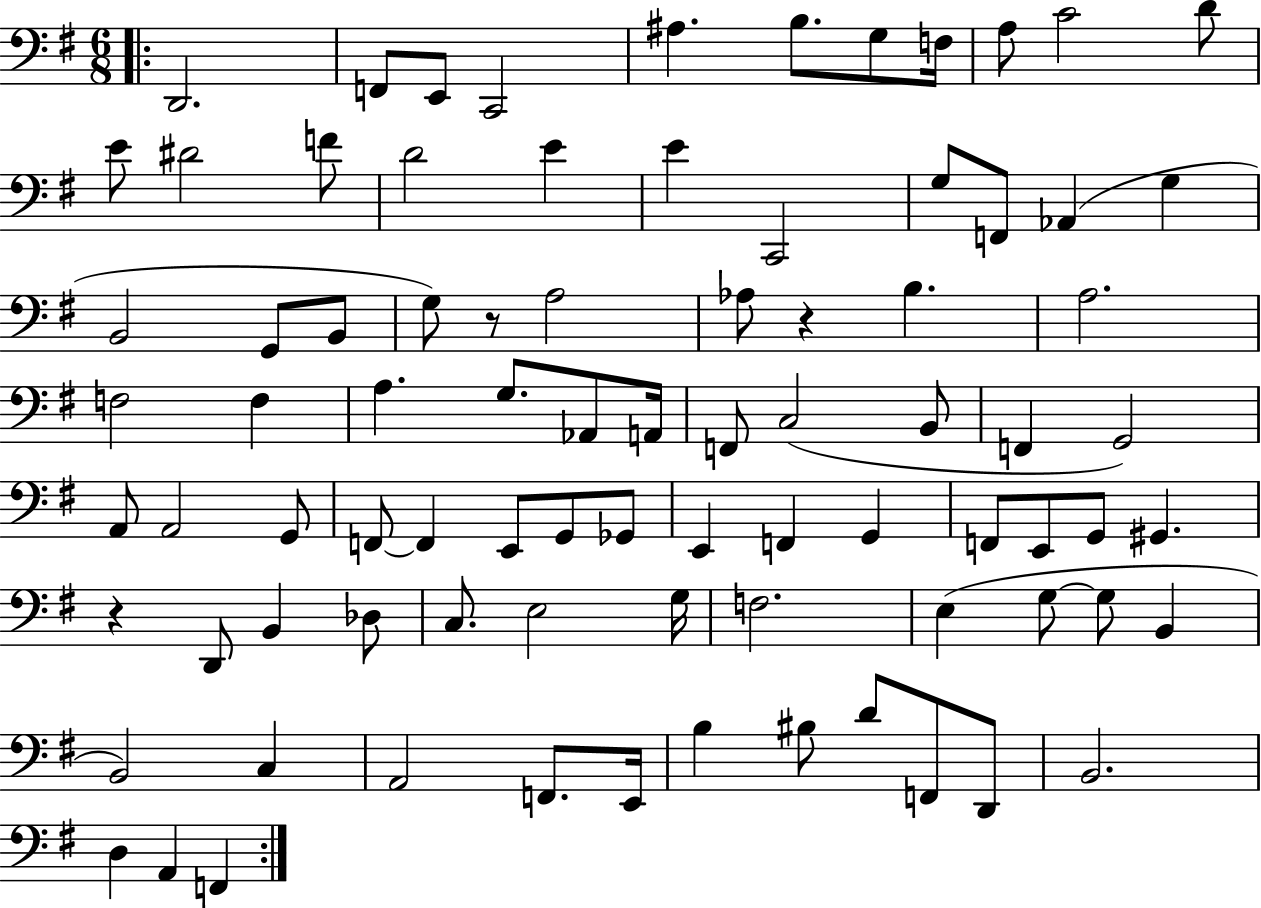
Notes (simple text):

D2/h. F2/e E2/e C2/h A#3/q. B3/e. G3/e F3/s A3/e C4/h D4/e E4/e D#4/h F4/e D4/h E4/q E4/q C2/h G3/e F2/e Ab2/q G3/q B2/h G2/e B2/e G3/e R/e A3/h Ab3/e R/q B3/q. A3/h. F3/h F3/q A3/q. G3/e. Ab2/e A2/s F2/e C3/h B2/e F2/q G2/h A2/e A2/h G2/e F2/e F2/q E2/e G2/e Gb2/e E2/q F2/q G2/q F2/e E2/e G2/e G#2/q. R/q D2/e B2/q Db3/e C3/e. E3/h G3/s F3/h. E3/q G3/e G3/e B2/q B2/h C3/q A2/h F2/e. E2/s B3/q B#3/e D4/e F2/e D2/e B2/h. D3/q A2/q F2/q